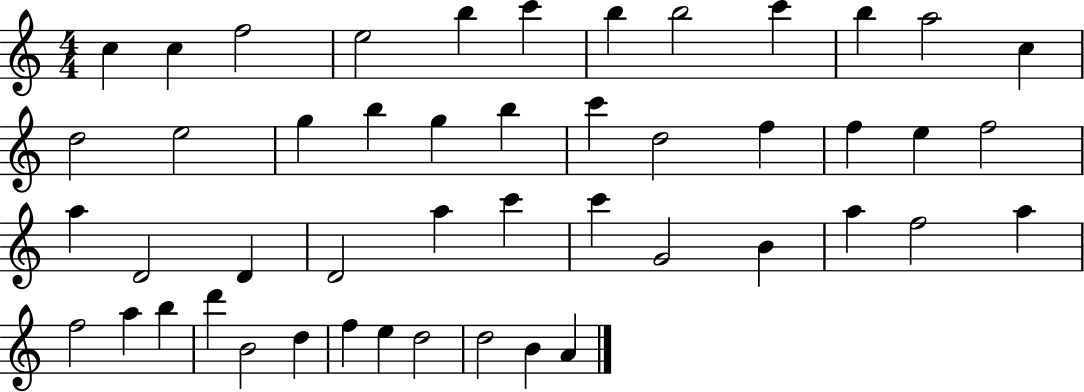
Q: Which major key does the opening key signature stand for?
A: C major